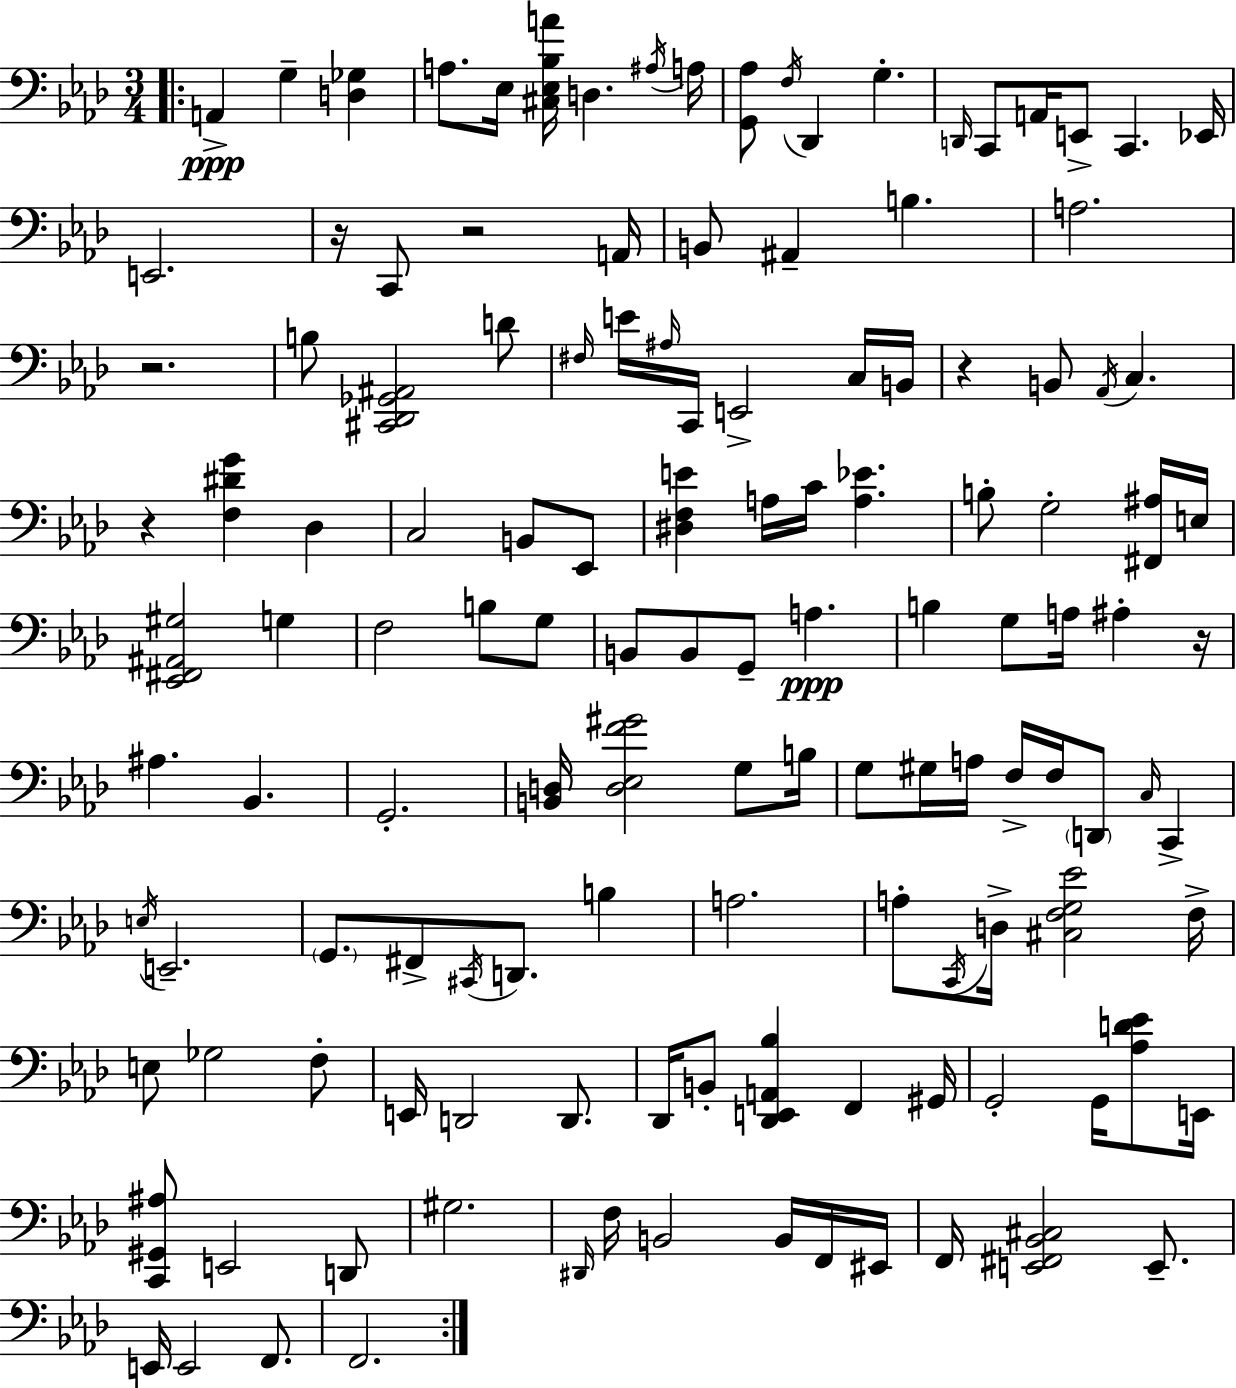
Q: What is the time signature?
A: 3/4